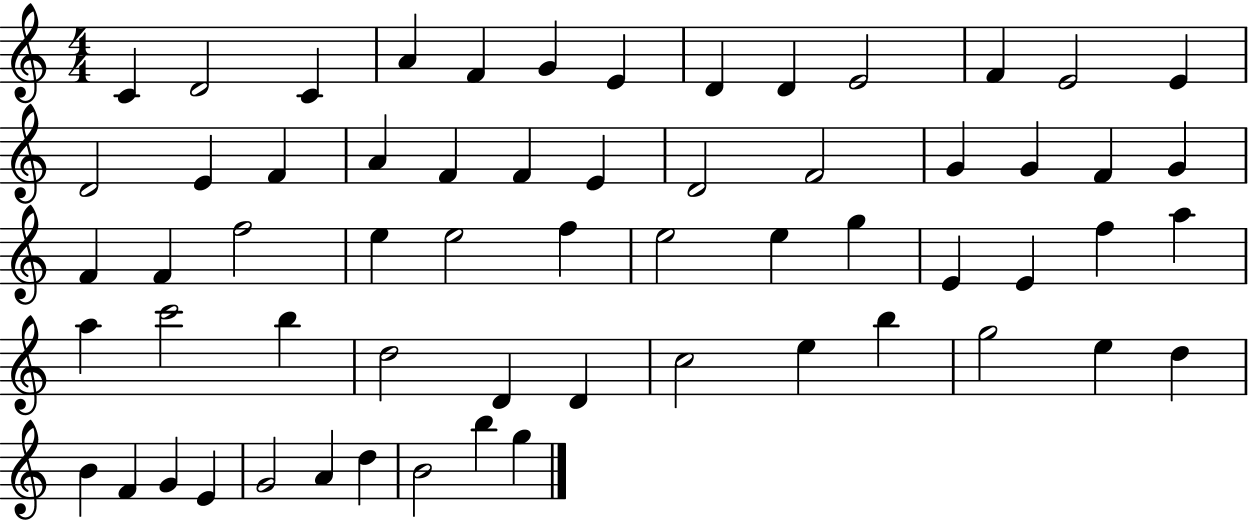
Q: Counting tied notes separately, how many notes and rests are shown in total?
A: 61